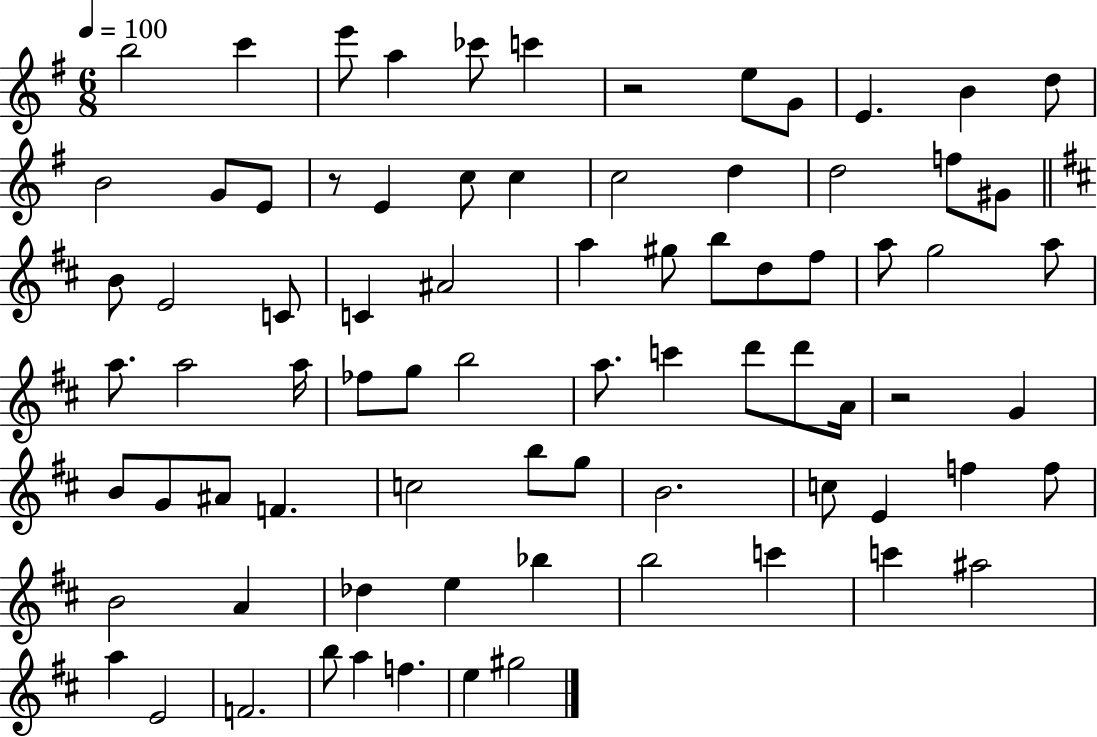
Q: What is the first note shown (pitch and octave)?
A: B5